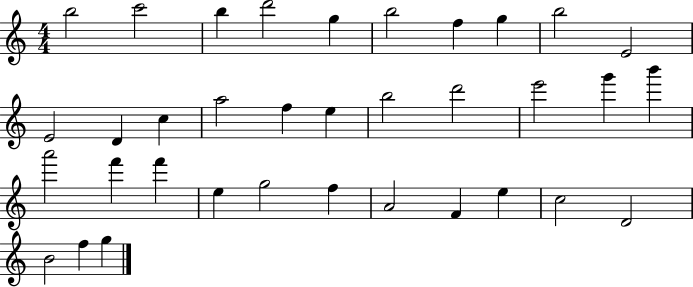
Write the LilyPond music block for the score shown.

{
  \clef treble
  \numericTimeSignature
  \time 4/4
  \key c \major
  b''2 c'''2 | b''4 d'''2 g''4 | b''2 f''4 g''4 | b''2 e'2 | \break e'2 d'4 c''4 | a''2 f''4 e''4 | b''2 d'''2 | e'''2 g'''4 b'''4 | \break a'''2 f'''4 f'''4 | e''4 g''2 f''4 | a'2 f'4 e''4 | c''2 d'2 | \break b'2 f''4 g''4 | \bar "|."
}